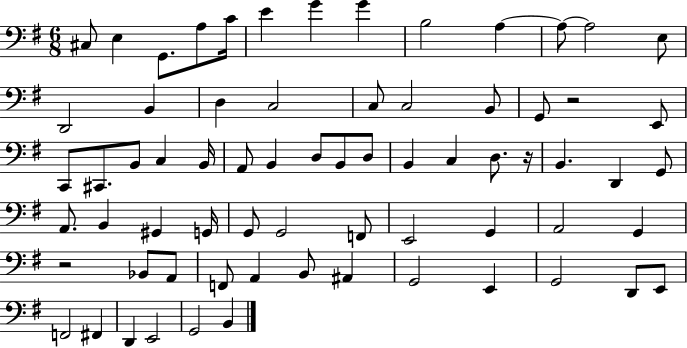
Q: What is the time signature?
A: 6/8